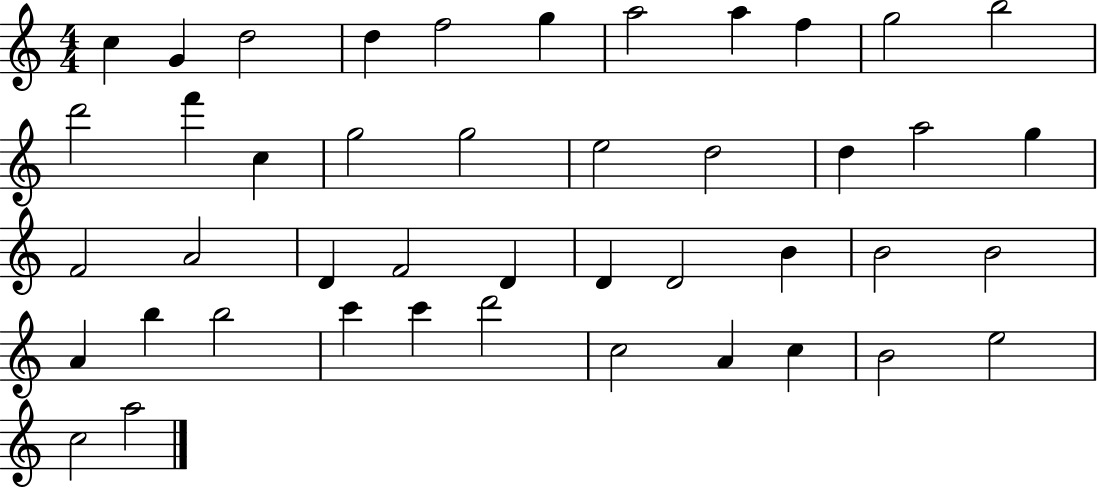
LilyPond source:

{
  \clef treble
  \numericTimeSignature
  \time 4/4
  \key c \major
  c''4 g'4 d''2 | d''4 f''2 g''4 | a''2 a''4 f''4 | g''2 b''2 | \break d'''2 f'''4 c''4 | g''2 g''2 | e''2 d''2 | d''4 a''2 g''4 | \break f'2 a'2 | d'4 f'2 d'4 | d'4 d'2 b'4 | b'2 b'2 | \break a'4 b''4 b''2 | c'''4 c'''4 d'''2 | c''2 a'4 c''4 | b'2 e''2 | \break c''2 a''2 | \bar "|."
}